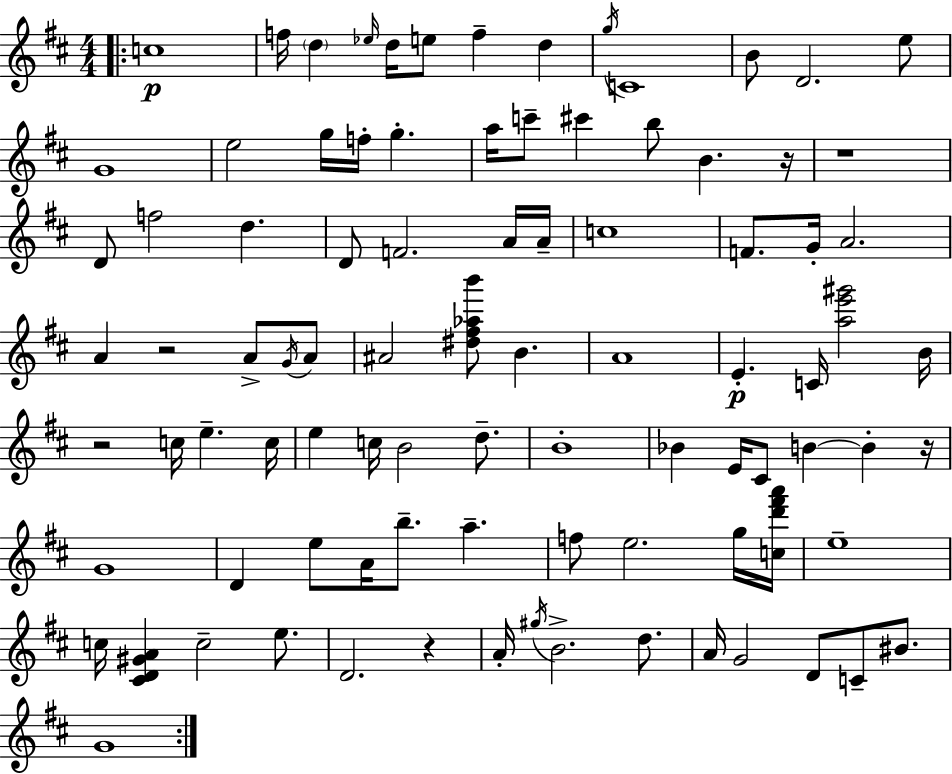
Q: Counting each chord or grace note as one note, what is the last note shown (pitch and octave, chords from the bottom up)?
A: G4